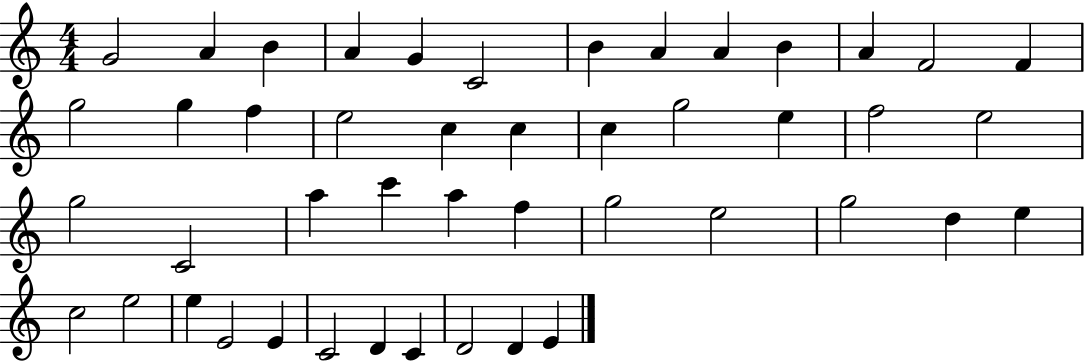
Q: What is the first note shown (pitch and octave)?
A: G4